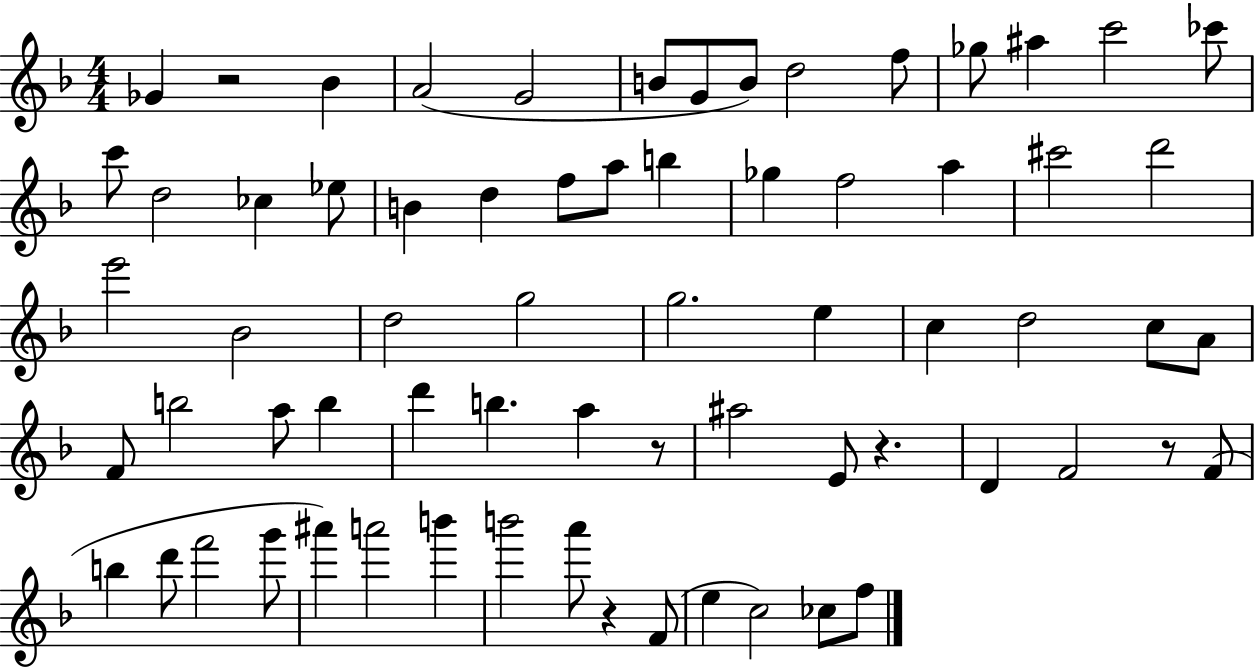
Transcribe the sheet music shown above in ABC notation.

X:1
T:
M:4/4
L:1/8
K:F
_G2 z4 B2 | (A4 G4 | =B G =B) d4 f | _g ^a2 c'4 _c' |
c' d4 _c2 _e | =B2 d2 f a =b2 | _g2 f4 a2 | ^c'4 d'4 |
e'4 B4 | d4 g4 | g6 e2 | c2 d4 c A |
F =b4 a =b2 | d'2 =b3 a2 z | ^a4 E z3 | D2 F4 z (F |
=b2 d' f'4 g' | ^a'2) =a'4 =b'2 | =b'4 a' z2 (F | e2 c4) _c f |]